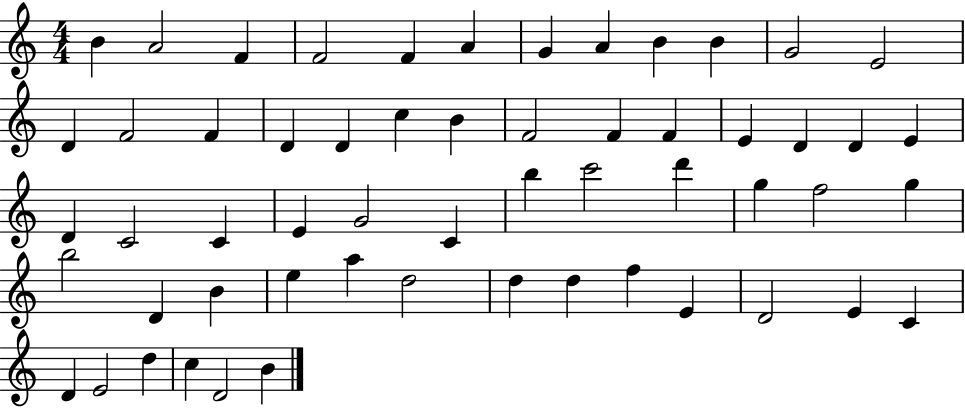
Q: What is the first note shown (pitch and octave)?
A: B4